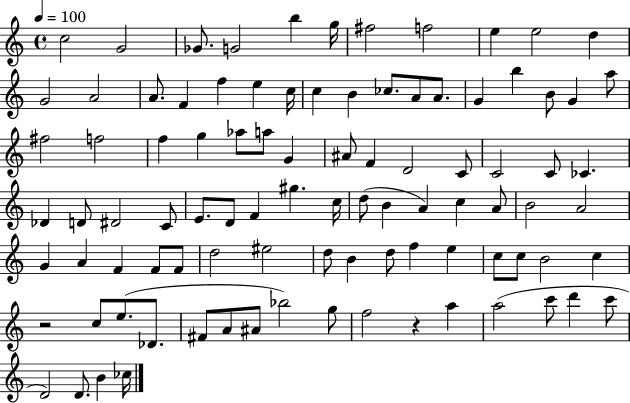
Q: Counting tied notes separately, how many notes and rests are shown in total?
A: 94